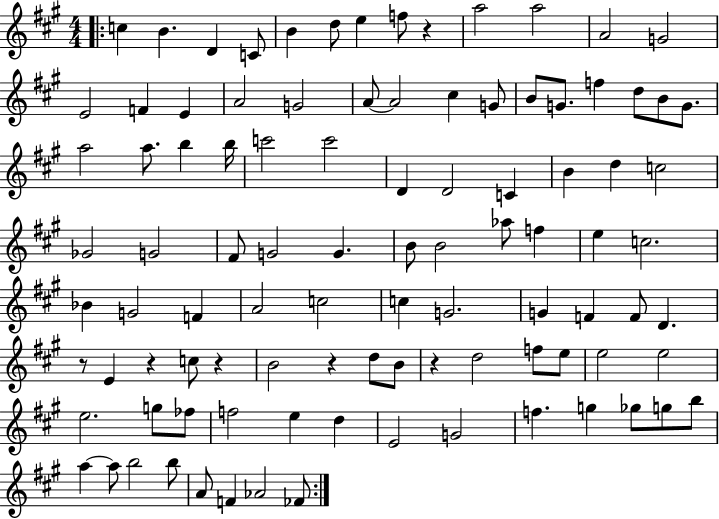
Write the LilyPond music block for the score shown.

{
  \clef treble
  \numericTimeSignature
  \time 4/4
  \key a \major
  \repeat volta 2 { \bar ".|:" c''4 b'4. d'4 c'8 | b'4 d''8 e''4 f''8 r4 | a''2 a''2 | a'2 g'2 | \break e'2 f'4 e'4 | a'2 g'2 | a'8~ a'2 cis''4 g'8 | b'8 g'8. f''4 d''8 b'8 g'8. | \break a''2 a''8. b''4 b''16 | c'''2 c'''2 | d'4 d'2 c'4 | b'4 d''4 c''2 | \break ges'2 g'2 | fis'8 g'2 g'4. | b'8 b'2 aes''8 f''4 | e''4 c''2. | \break bes'4 g'2 f'4 | a'2 c''2 | c''4 g'2. | g'4 f'4 f'8 d'4. | \break r8 e'4 r4 c''8 r4 | b'2 r4 d''8 b'8 | r4 d''2 f''8 e''8 | e''2 e''2 | \break e''2. g''8 fes''8 | f''2 e''4 d''4 | e'2 g'2 | f''4. g''4 ges''8 g''8 b''8 | \break a''4~ a''8 b''2 b''8 | a'8 f'4 aes'2 fes'8 | }
}